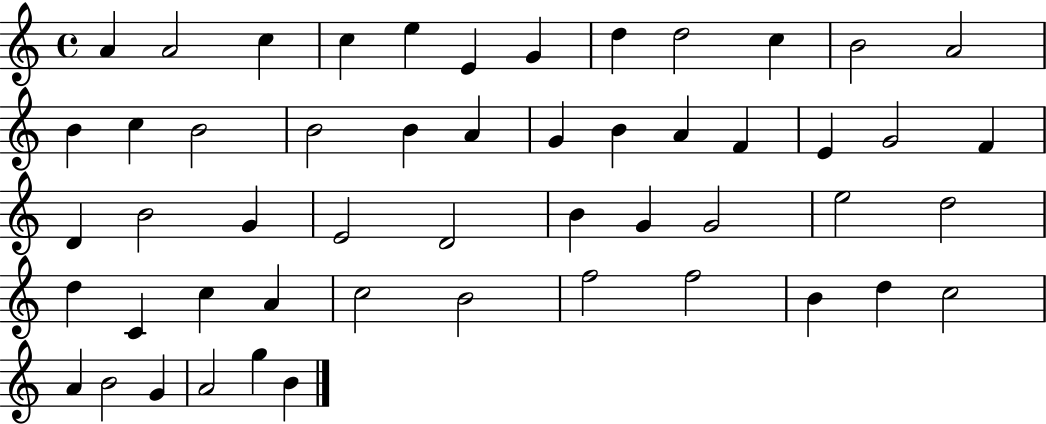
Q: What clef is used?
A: treble